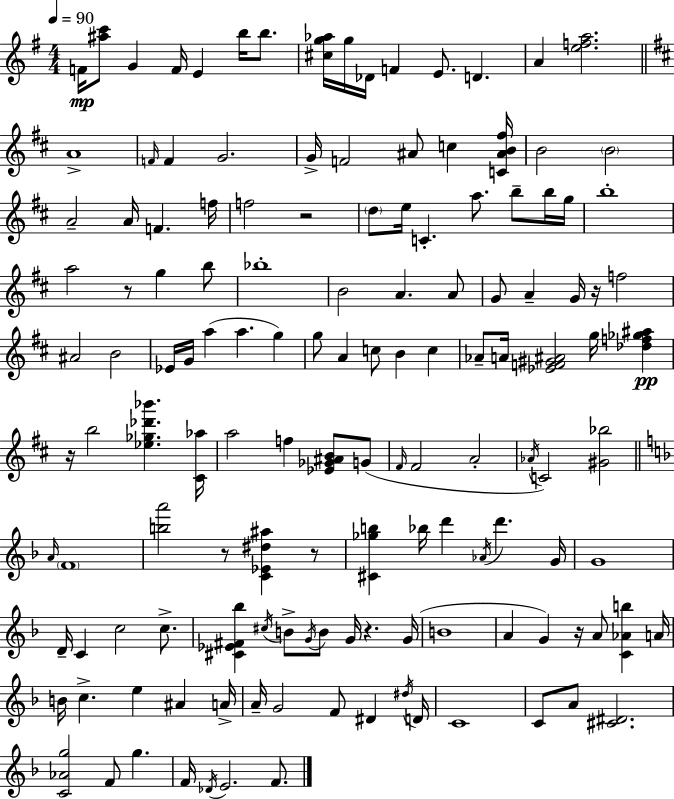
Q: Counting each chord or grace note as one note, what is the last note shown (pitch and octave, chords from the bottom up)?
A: F4